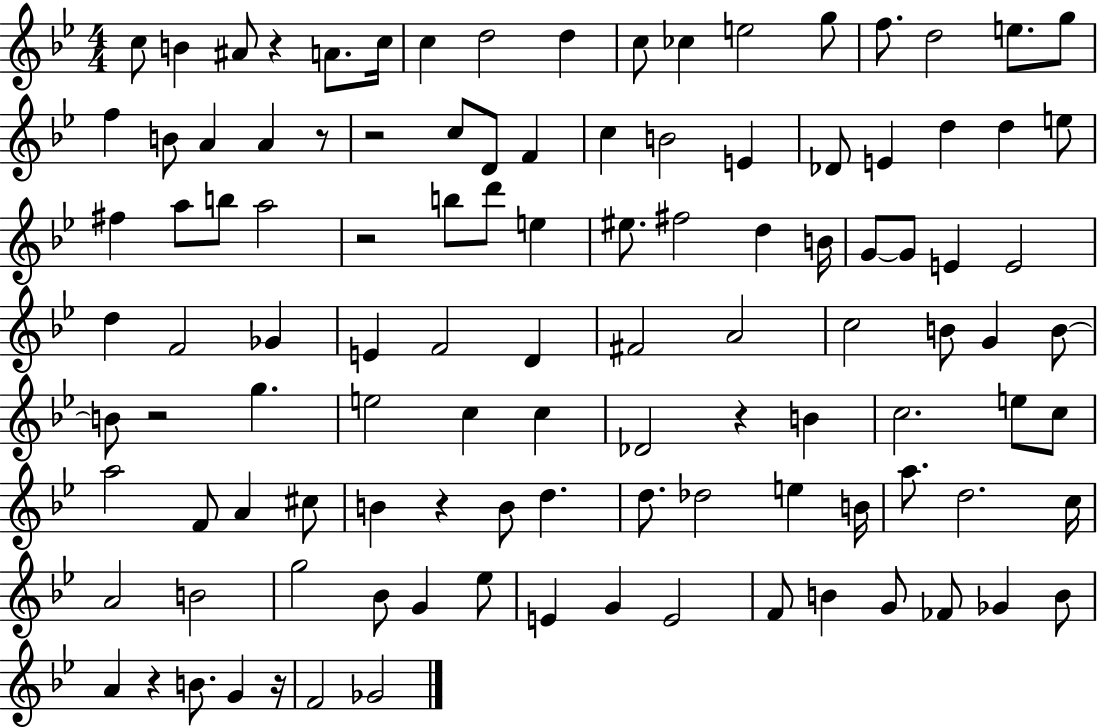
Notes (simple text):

C5/e B4/q A#4/e R/q A4/e. C5/s C5/q D5/h D5/q C5/e Cb5/q E5/h G5/e F5/e. D5/h E5/e. G5/e F5/q B4/e A4/q A4/q R/e R/h C5/e D4/e F4/q C5/q B4/h E4/q Db4/e E4/q D5/q D5/q E5/e F#5/q A5/e B5/e A5/h R/h B5/e D6/e E5/q E#5/e. F#5/h D5/q B4/s G4/e G4/e E4/q E4/h D5/q F4/h Gb4/q E4/q F4/h D4/q F#4/h A4/h C5/h B4/e G4/q B4/e B4/e R/h G5/q. E5/h C5/q C5/q Db4/h R/q B4/q C5/h. E5/e C5/e A5/h F4/e A4/q C#5/e B4/q R/q B4/e D5/q. D5/e. Db5/h E5/q B4/s A5/e. D5/h. C5/s A4/h B4/h G5/h Bb4/e G4/q Eb5/e E4/q G4/q E4/h F4/e B4/q G4/e Fb4/e Gb4/q B4/e A4/q R/q B4/e. G4/q R/s F4/h Gb4/h